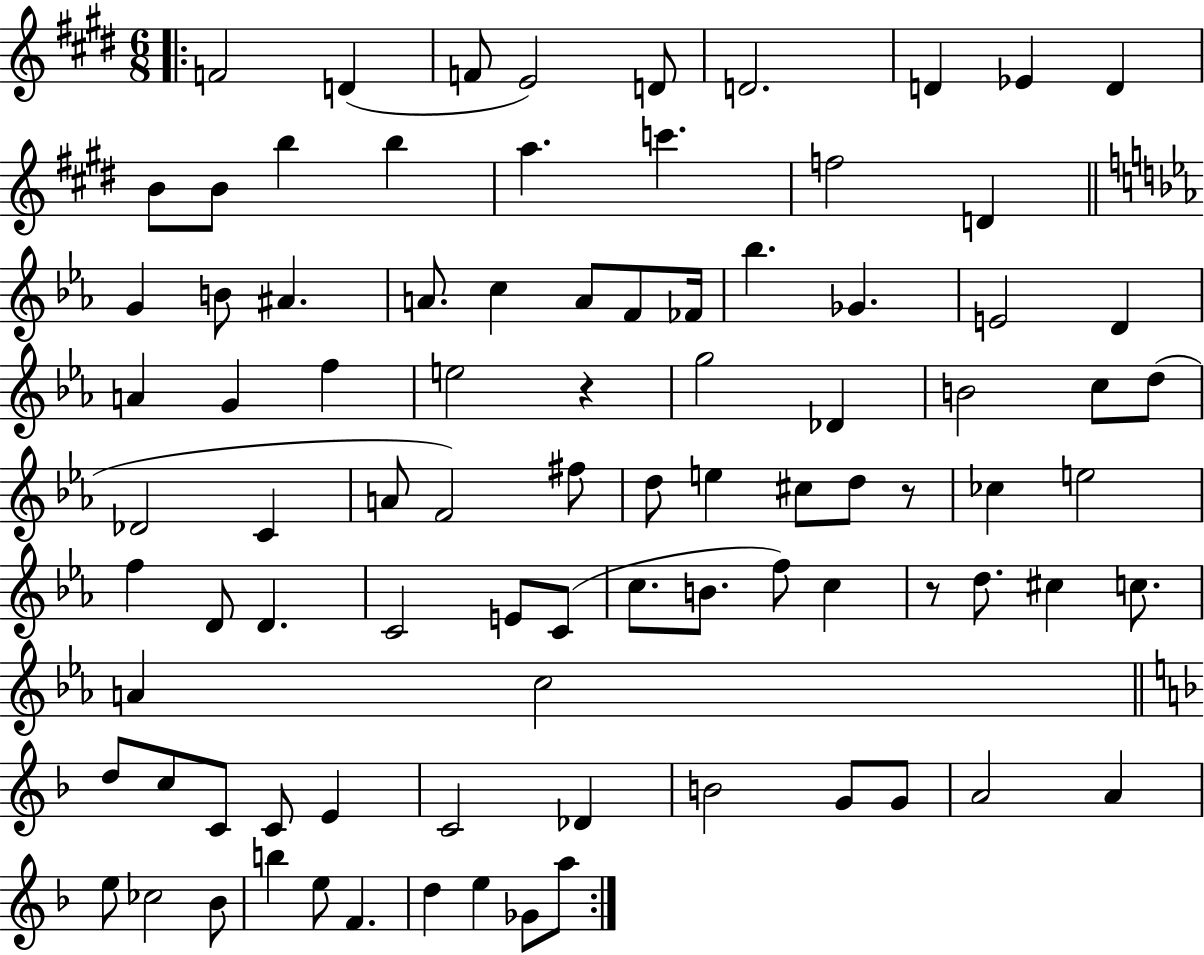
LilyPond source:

{
  \clef treble
  \numericTimeSignature
  \time 6/8
  \key e \major
  \repeat volta 2 { \bar ".|:" f'2 d'4( | f'8 e'2) d'8 | d'2. | d'4 ees'4 d'4 | \break b'8 b'8 b''4 b''4 | a''4. c'''4. | f''2 d'4 | \bar "||" \break \key c \minor g'4 b'8 ais'4. | a'8. c''4 a'8 f'8 fes'16 | bes''4. ges'4. | e'2 d'4 | \break a'4 g'4 f''4 | e''2 r4 | g''2 des'4 | b'2 c''8 d''8( | \break des'2 c'4 | a'8 f'2) fis''8 | d''8 e''4 cis''8 d''8 r8 | ces''4 e''2 | \break f''4 d'8 d'4. | c'2 e'8 c'8( | c''8. b'8. f''8) c''4 | r8 d''8. cis''4 c''8. | \break a'4 c''2 | \bar "||" \break \key f \major d''8 c''8 c'8 c'8 e'4 | c'2 des'4 | b'2 g'8 g'8 | a'2 a'4 | \break e''8 ces''2 bes'8 | b''4 e''8 f'4. | d''4 e''4 ges'8 a''8 | }
}